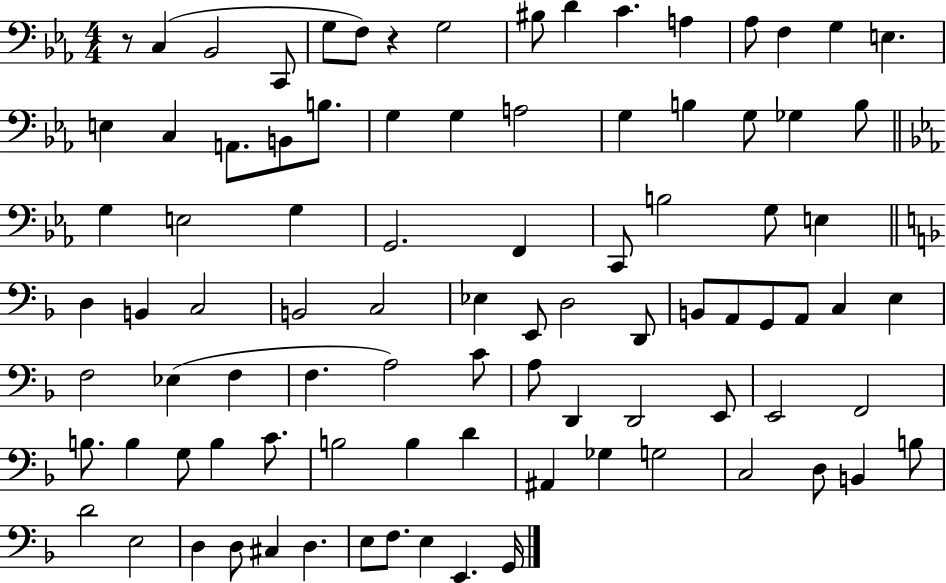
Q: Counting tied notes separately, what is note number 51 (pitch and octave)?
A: E3